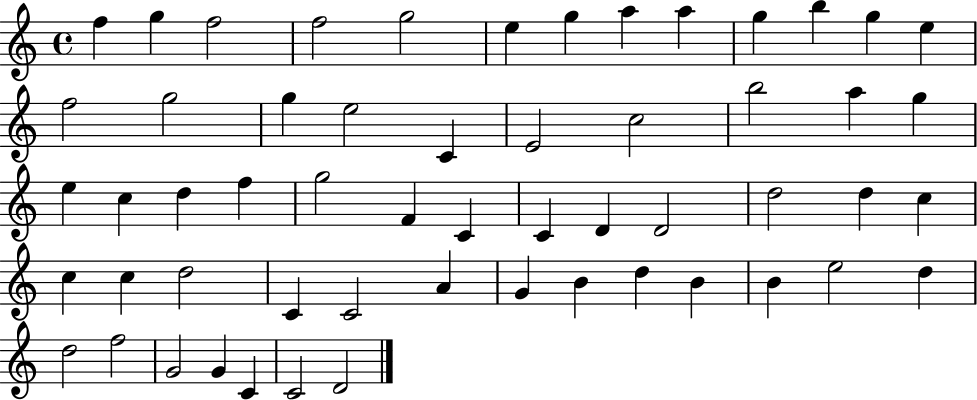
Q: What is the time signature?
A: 4/4